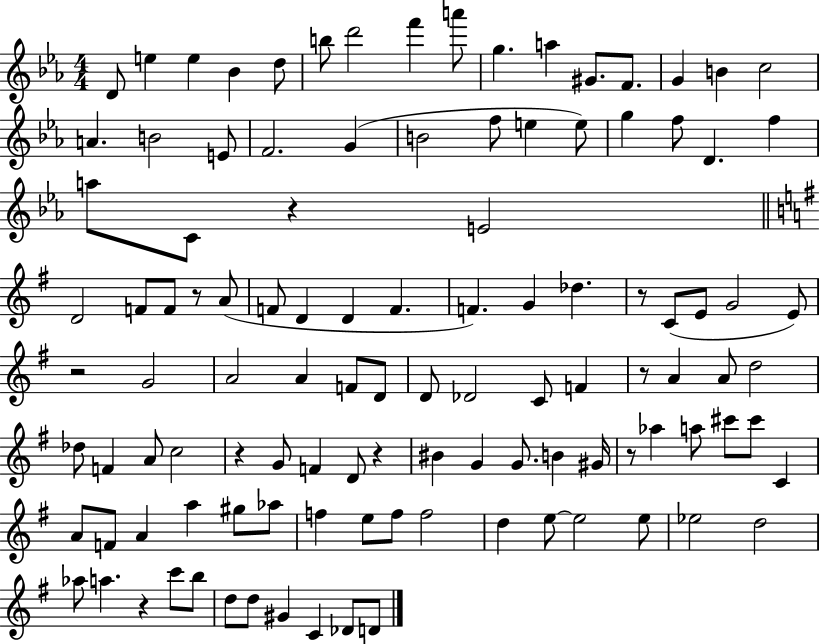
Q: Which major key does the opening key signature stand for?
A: Eb major